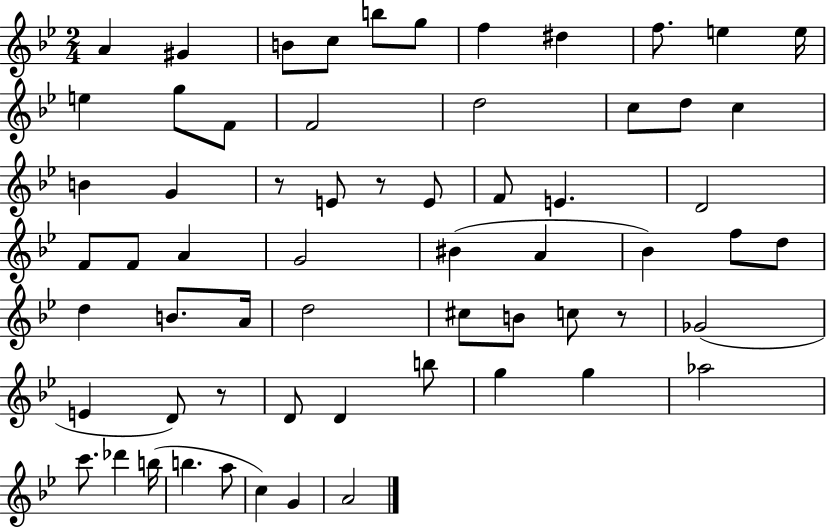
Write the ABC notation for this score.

X:1
T:
M:2/4
L:1/8
K:Bb
A2 ^G2 | =B c =b g | f2 ^d2 | f3/2 =e2 =e/2 |
=e2 g F | F4 | d4 | c d c2 |
=B2 G2 | z =E z =E | F =E3 | D4 |
F F A2 | G4 | (^B2 A2 | B2) f d |
d2 =B3/2 A/2 | d4 | ^c =B =c z | (_G4 |
=E2 D) z | D D2 =b | g2 g2 | _a4 |
c'3/2 _d'2 (=b/2 | =b3 a | c2) G2 | A4 |]